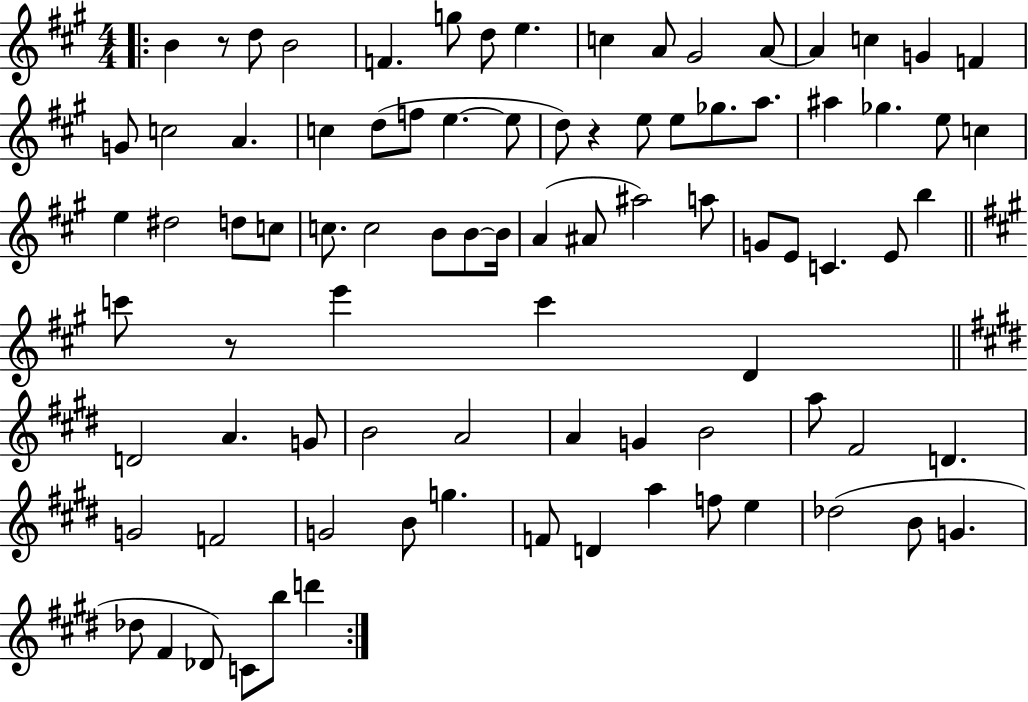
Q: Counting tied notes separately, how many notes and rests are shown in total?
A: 87